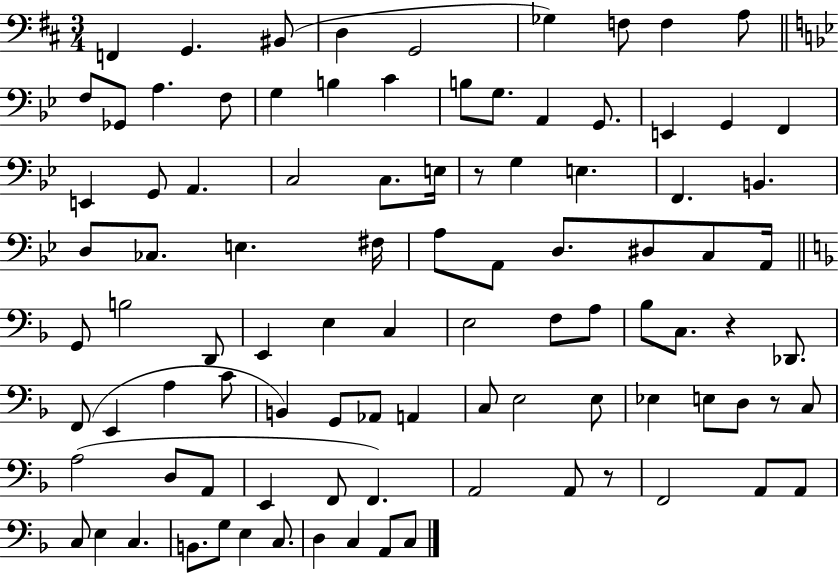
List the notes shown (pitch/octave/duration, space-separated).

F2/q G2/q. B#2/e D3/q G2/h Gb3/q F3/e F3/q A3/e F3/e Gb2/e A3/q. F3/e G3/q B3/q C4/q B3/e G3/e. A2/q G2/e. E2/q G2/q F2/q E2/q G2/e A2/q. C3/h C3/e. E3/s R/e G3/q E3/q. F2/q. B2/q. D3/e Cb3/e. E3/q. F#3/s A3/e A2/e D3/e. D#3/e C3/e A2/s G2/e B3/h D2/e E2/q E3/q C3/q E3/h F3/e A3/e Bb3/e C3/e. R/q Db2/e. F2/e E2/q A3/q C4/e B2/q G2/e Ab2/e A2/q C3/e E3/h E3/e Eb3/q E3/e D3/e R/e C3/e A3/h D3/e A2/e E2/q F2/e F2/q. A2/h A2/e R/e F2/h A2/e A2/e C3/e E3/q C3/q. B2/e. G3/e E3/q C3/e. D3/q C3/q A2/e C3/e